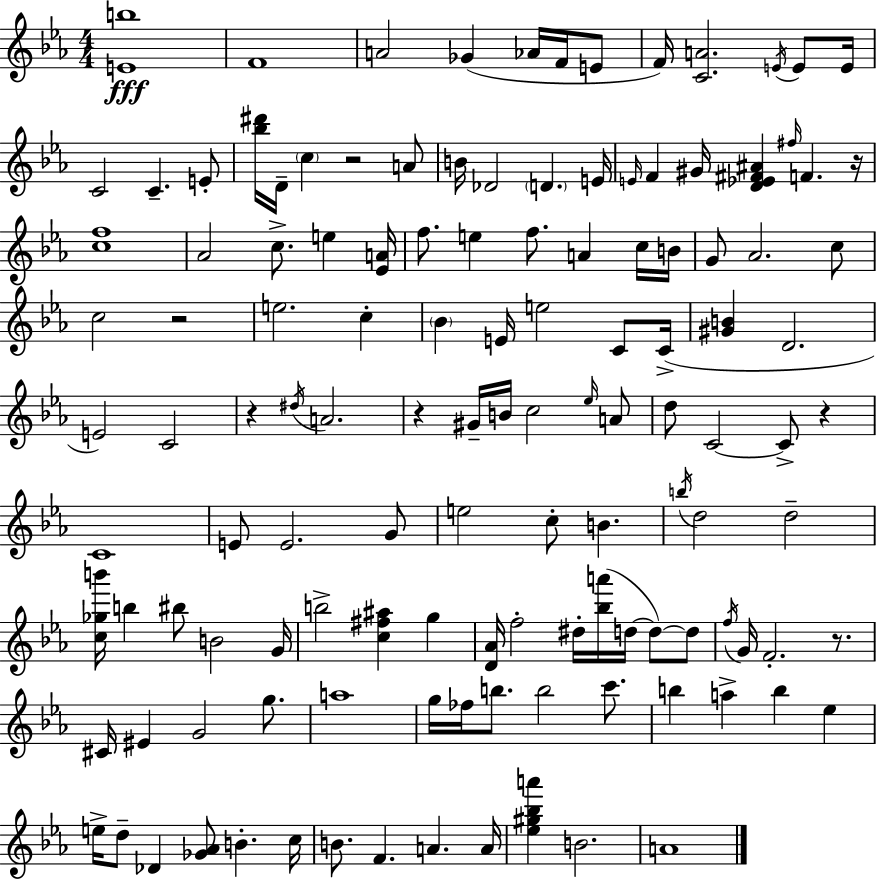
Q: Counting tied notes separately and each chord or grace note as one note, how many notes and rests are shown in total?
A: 127